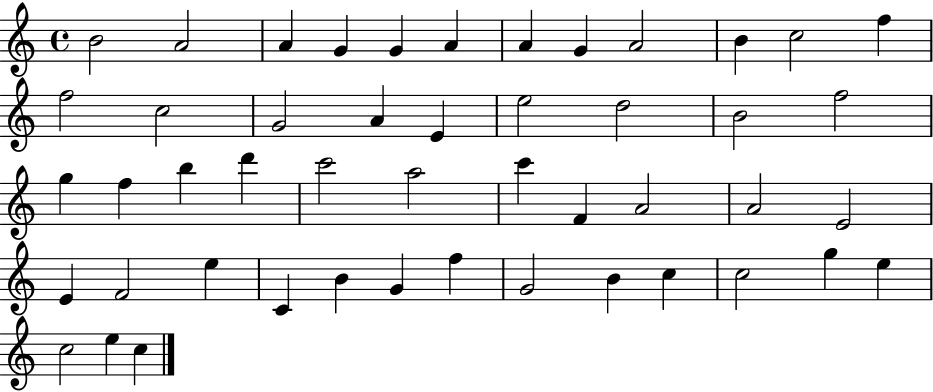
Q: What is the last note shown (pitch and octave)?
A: C5